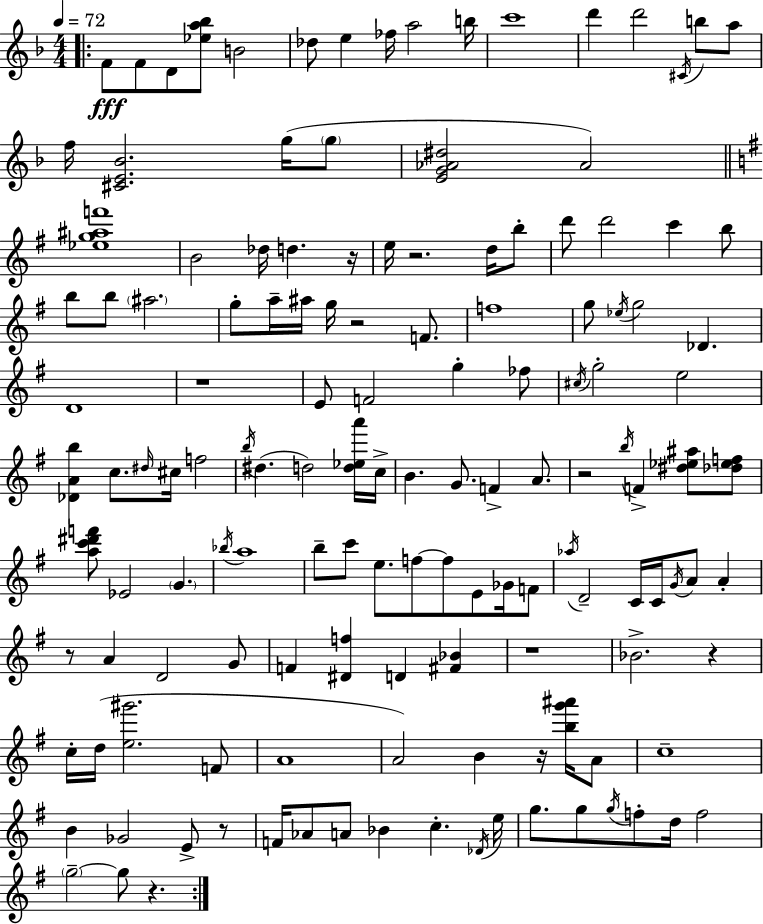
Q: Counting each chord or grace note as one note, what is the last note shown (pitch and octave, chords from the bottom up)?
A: G5